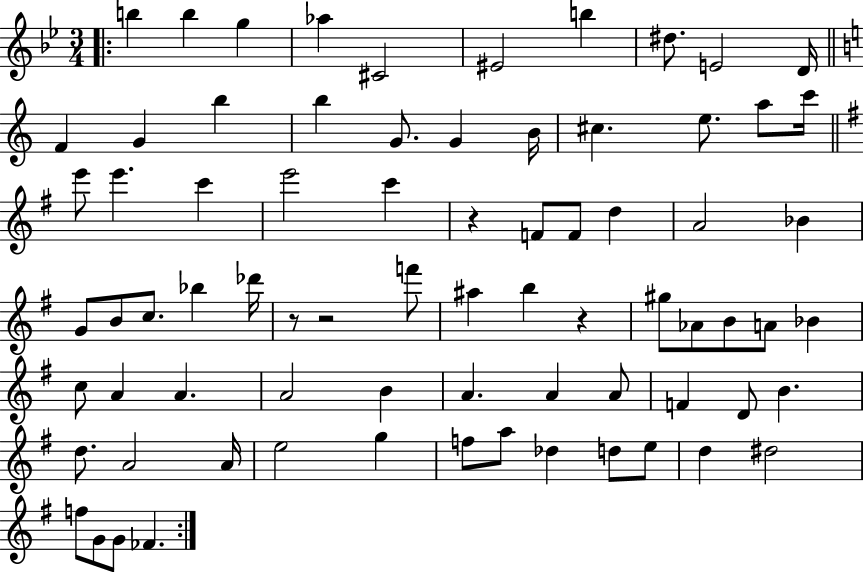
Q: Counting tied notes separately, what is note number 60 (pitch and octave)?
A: G5